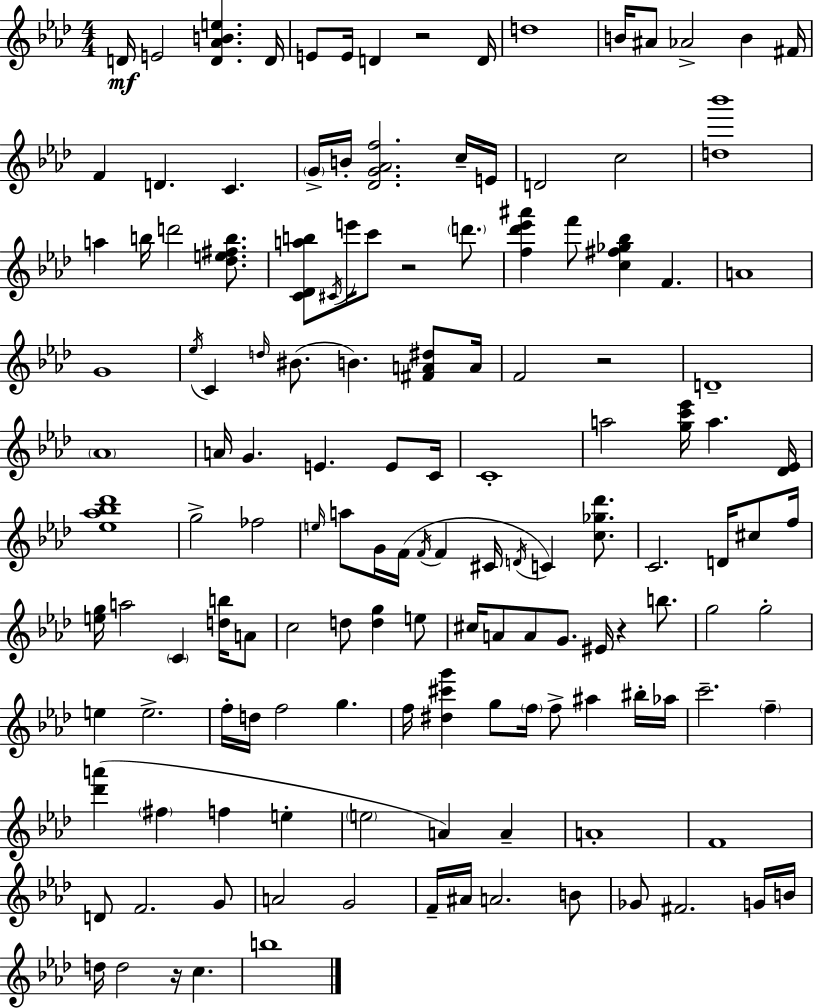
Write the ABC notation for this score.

X:1
T:
M:4/4
L:1/8
K:Ab
!mf!=D/2 =E4 [=DA=B=e]3 =D/2 | =E =E/2 =D2 z4 =D/2 | =d8 | =B/2 ^A !accent!_A4 =B2 ^F/2 |
F2 =D3 C3 | !accent!G/2 .=B/2 [DGAf]6 !tenuto!c/2 =E/2 | =D4 c4 | [=db']8 |
=a2 =b/2 =d'4 [_d=e^f=b]3/2 | [CD=a=b] {/^C/2} =e'/2 =c' z4 =d'3/2 | [fd'e'^a']2 f' [c^f_gb]2 =F3 | =A8 |
G8 | {/e/2} C2 {=d/2} (^B3/2 =B3) [^F=A^d] =A/2 | F4 z4 | !tenuto!=D8 |
A8 | =A/2 G3 =E3 =E C/2 | .C8 | =a4 [gc'e']/2 =a3 [DE]/2 |
[eabd']8 | !accent!g4 _f4 | {=e/2} =a G/2 (F/2 {/F/2} F2 ^C/2 {/=D/2} =C2) [=c_g_d']3/2 | C6 =D/2 ^c f/2 |
[=eg]/2 =a4 C2 [=d=b]/2 =A | c4 =d [=dg]2 =e | ^c/2 =A =A G3/2 ^E/2 z2 =b3/2 | g4 .g4 |
=e2 !accent!=e6 | .f/2 =d/2 f4 g3 | f/2 [^d^c'g']2 g f/2 !accent!f ^a2 .^b/2 _a/2 | !tenuto!c'6 !tenuto!f2 |
([d'=a']2 ^f2 =f2 .=e2 | =e4 =A2) !tenuto!=A2 | .=A8 | F8 |
=D F6 G | =A4 G4 | !tenuto!F/2 ^A/2 =A6 =B | _G ^F6 =G/2 =B/2 |
=d/2 =d4 z/2 c3 | =b8 |]